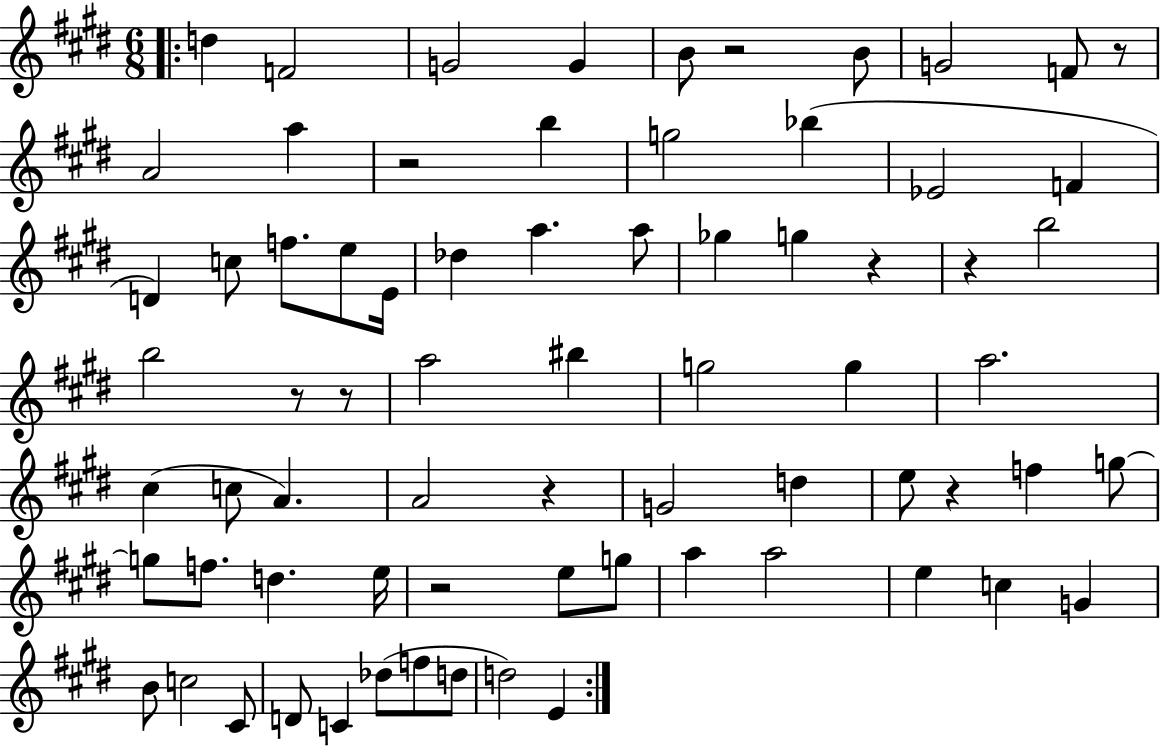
D5/q F4/h G4/h G4/q B4/e R/h B4/e G4/h F4/e R/e A4/h A5/q R/h B5/q G5/h Bb5/q Eb4/h F4/q D4/q C5/e F5/e. E5/e E4/s Db5/q A5/q. A5/e Gb5/q G5/q R/q R/q B5/h B5/h R/e R/e A5/h B#5/q G5/h G5/q A5/h. C#5/q C5/e A4/q. A4/h R/q G4/h D5/q E5/e R/q F5/q G5/e G5/e F5/e. D5/q. E5/s R/h E5/e G5/e A5/q A5/h E5/q C5/q G4/q B4/e C5/h C#4/e D4/e C4/q Db5/e F5/e D5/e D5/h E4/q